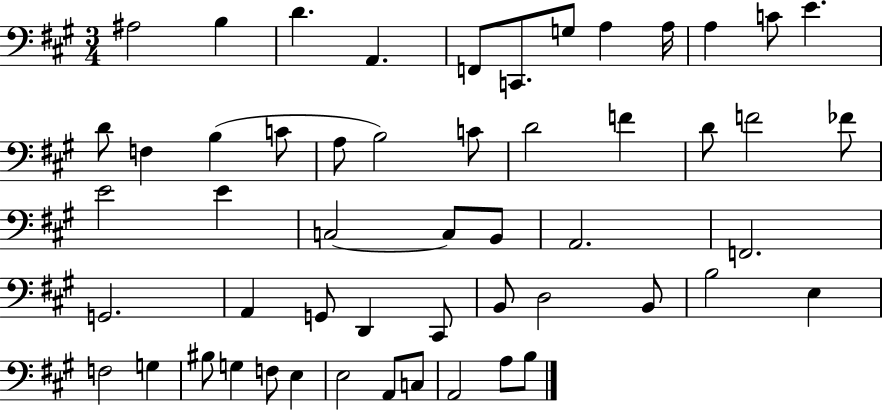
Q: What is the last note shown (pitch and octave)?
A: B3